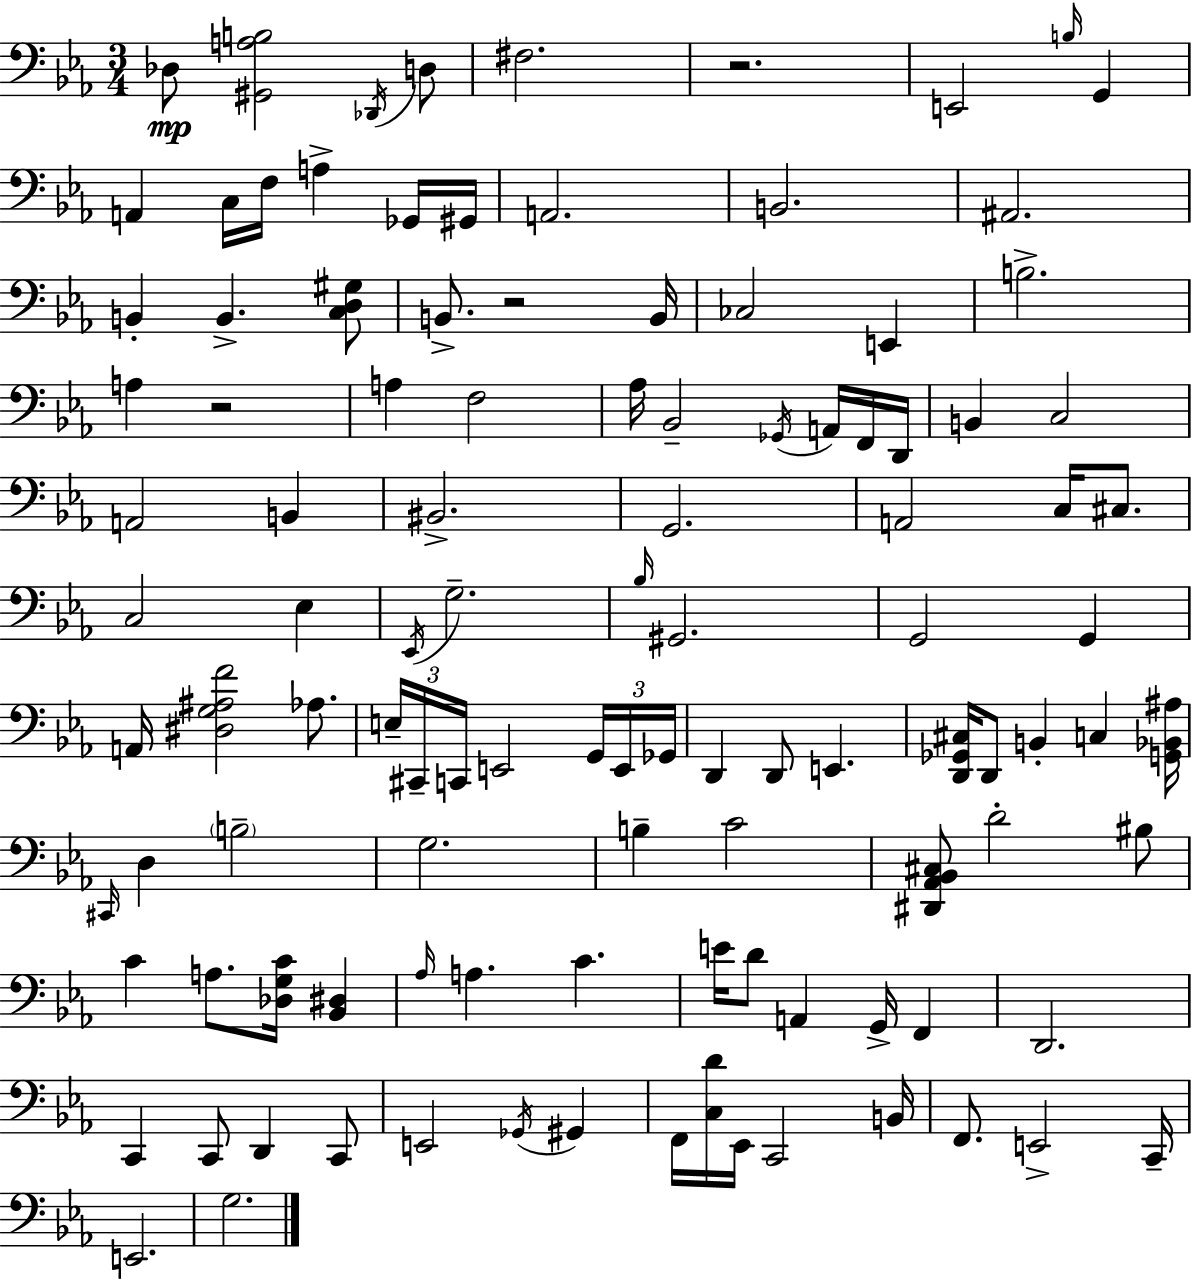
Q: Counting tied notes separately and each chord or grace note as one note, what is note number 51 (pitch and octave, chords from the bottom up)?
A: G2